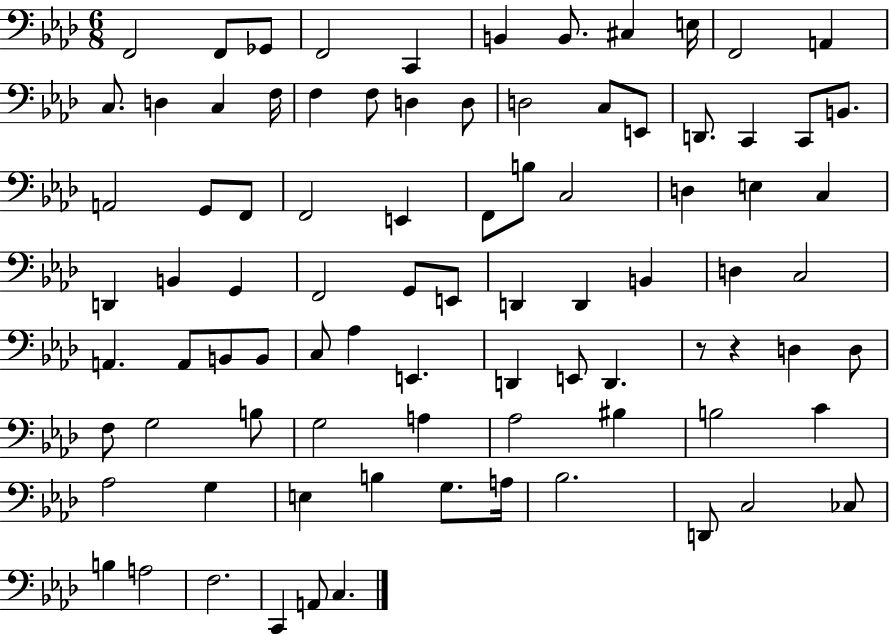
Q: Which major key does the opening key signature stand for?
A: Ab major